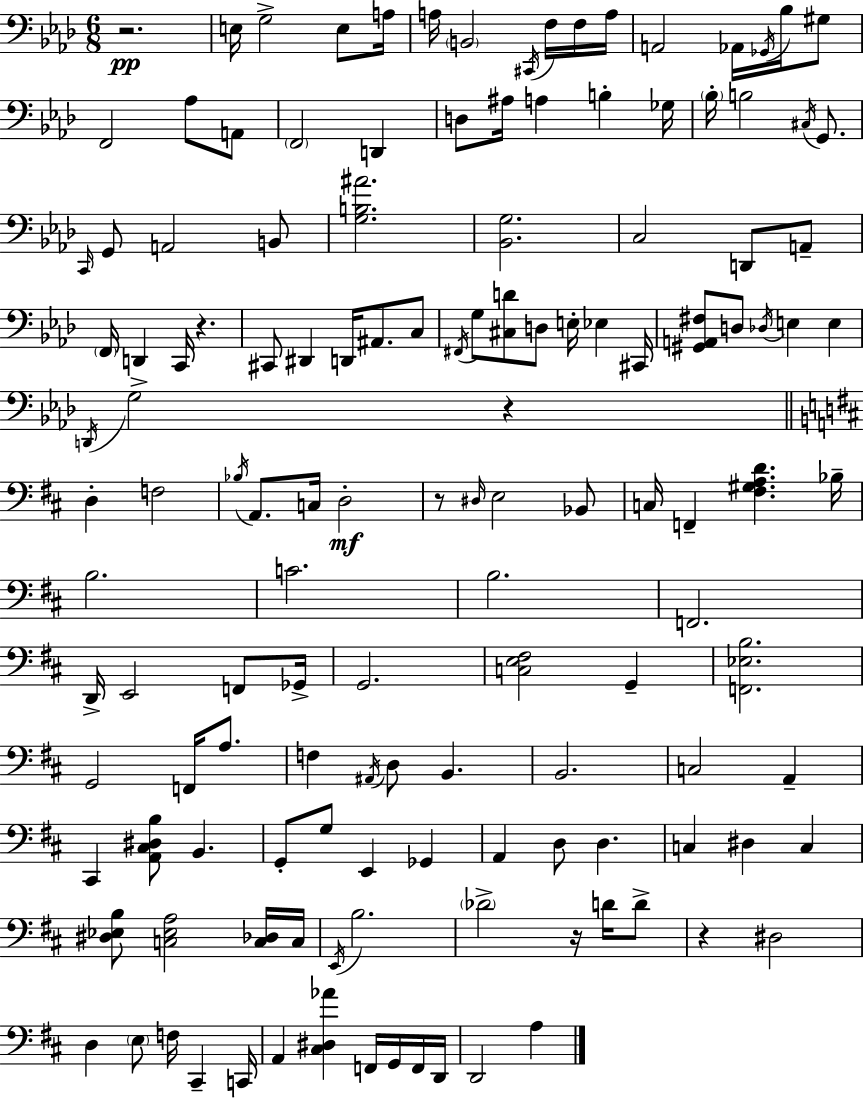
{
  \clef bass
  \numericTimeSignature
  \time 6/8
  \key aes \major
  r2.\pp | e16 g2-> e8 a16 | a16 \parenthesize b,2 \acciaccatura { cis,16 } f16 f16 a16 | a,2 aes,16 \acciaccatura { ges,16 } bes16 gis8 | \break f,2 aes8 a,8 | \parenthesize f,2 d,4 | d8 ais16 a4 b4-. ges16 | \parenthesize bes16-. b2 \acciaccatura { cis16 } g,8. | \break \grace { c,16 } g,8 a,2 b,8 | <g b ais'>2. | <bes, g>2. | c2 d,8 a,8-- | \break \parenthesize f,16 d,4-> c,16 r4. | cis,8 dis,4 d,16 ais,8. c8 | \acciaccatura { fis,16 } g8 <cis d'>8 d8 e16-. ees4 cis,16 | <gis, a, fis>8 d8 \acciaccatura { des16 } e4 e4 | \break \acciaccatura { d,16 } g2 r4 | \bar "||" \break \key d \major d4-. f2 | \acciaccatura { bes16 } a,8. c16 d2-.\mf | r8 \grace { dis16 } e2 bes,8 | c16 f,4-- <fis gis a d'>4. bes16-- | \break b2. | c'2. | b2. | f,2. | \break d,16-> e,2 f,8 ges,16-> | g,2. | <c e fis>2 g,4-- | <f, ees b>2. | \break g,2 f,16 a8. | f4 \acciaccatura { ais,16 } d8 b,4. | b,2. | c2 a,4-- | \break cis,4 <a, cis dis b>8 b,4. | g,8-. g8 e,4 ges,4 | a,4 d8 d4. | c4 dis4 c4 | \break <dis ees b>8 <c ees a>2 <c des>16 c16 | \acciaccatura { e,16 } b2. | \parenthesize des'2-> r16 d'16 d'8-> | r4 dis2 | \break d4 \parenthesize e8 f16 cis,4-- c,16 | a,4 <cis dis aes'>4 f,16 g,16 f,16 d,16 | d,2 a4 | \bar "|."
}